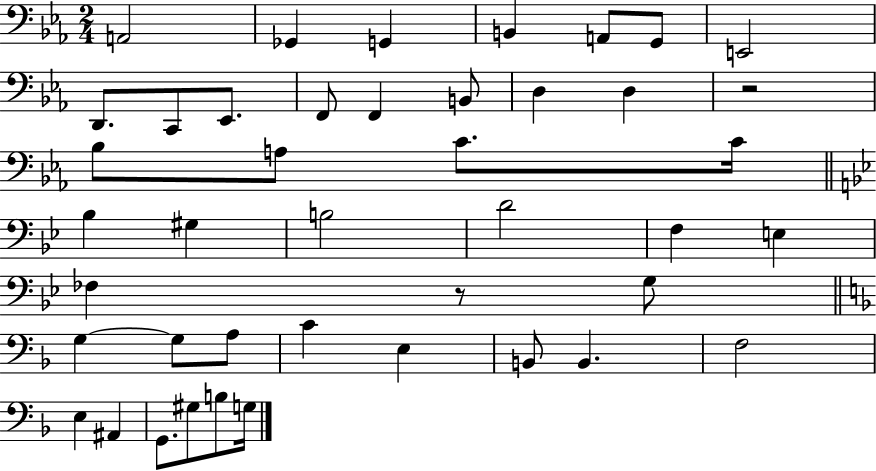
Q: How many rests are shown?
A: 2